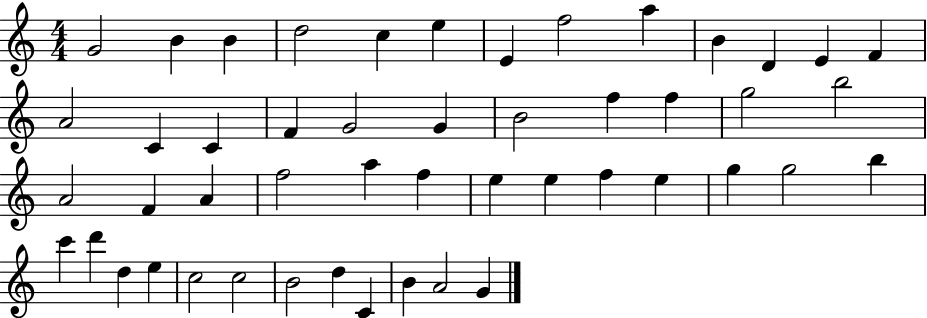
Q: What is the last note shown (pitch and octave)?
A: G4